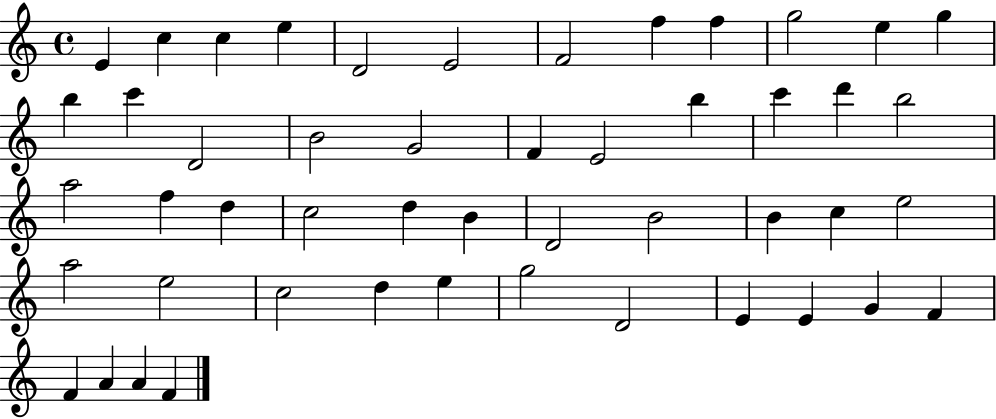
{
  \clef treble
  \time 4/4
  \defaultTimeSignature
  \key c \major
  e'4 c''4 c''4 e''4 | d'2 e'2 | f'2 f''4 f''4 | g''2 e''4 g''4 | \break b''4 c'''4 d'2 | b'2 g'2 | f'4 e'2 b''4 | c'''4 d'''4 b''2 | \break a''2 f''4 d''4 | c''2 d''4 b'4 | d'2 b'2 | b'4 c''4 e''2 | \break a''2 e''2 | c''2 d''4 e''4 | g''2 d'2 | e'4 e'4 g'4 f'4 | \break f'4 a'4 a'4 f'4 | \bar "|."
}